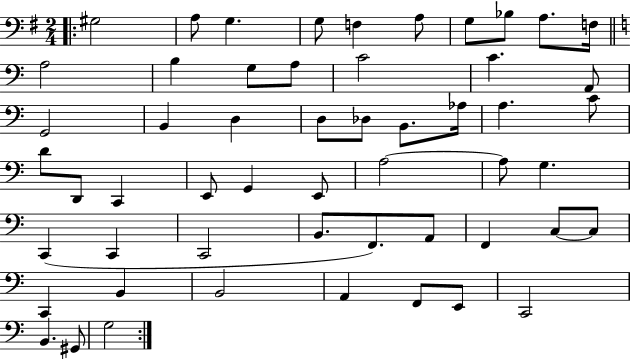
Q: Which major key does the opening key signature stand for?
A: G major